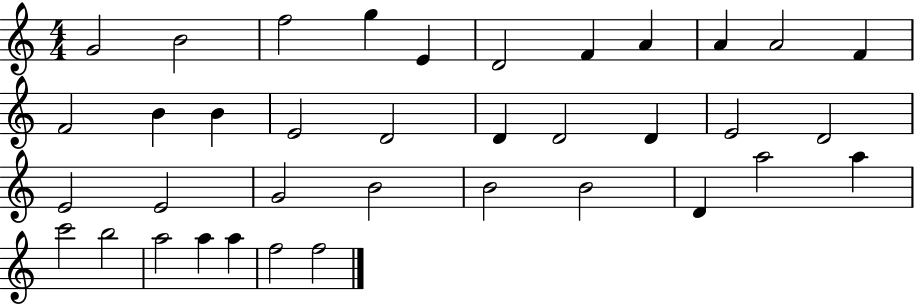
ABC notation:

X:1
T:
M:4/4
L:1/8
K:C
G4 B4 | f4 g2 E2 | D4 F2 A2 | A2 A4 F2 |
F4 B2 B2 | E4 D4 | D2 D4 D2 | E4 D4 |
E4 E4 | G4 B4 | B4 B4 | D2 a4 a2 |
c'4 b4 | a4 a2 a2 | f4 f4 |]